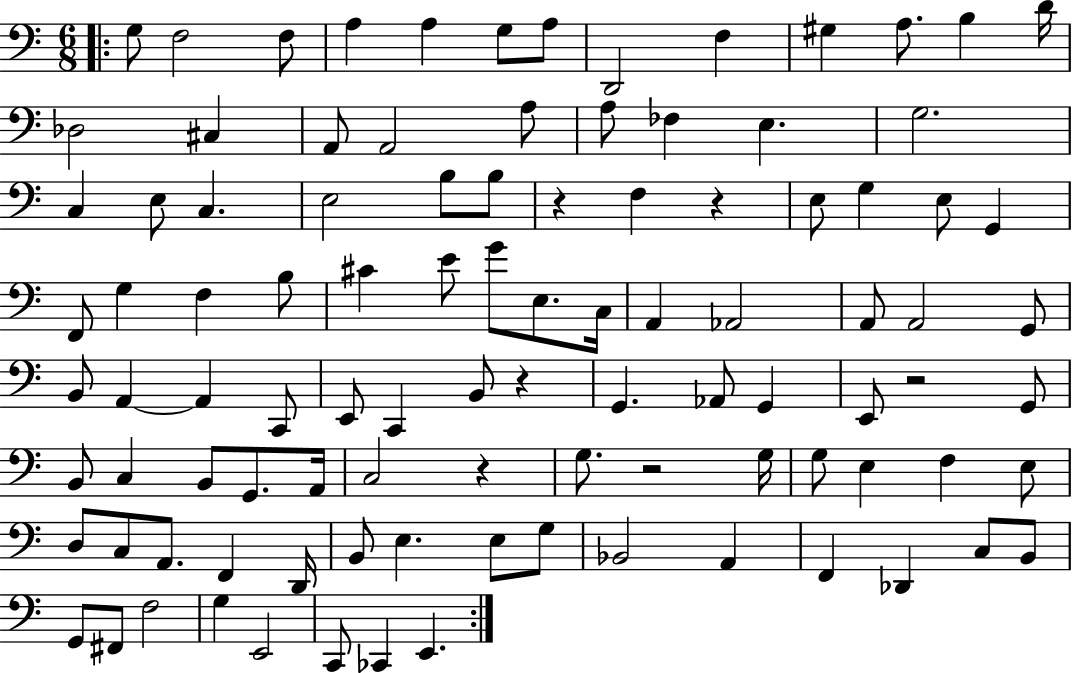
{
  \clef bass
  \numericTimeSignature
  \time 6/8
  \key c \major
  \repeat volta 2 { \bar ".|:" g8 f2 f8 | a4 a4 g8 a8 | d,2 f4 | gis4 a8. b4 d'16 | \break des2 cis4 | a,8 a,2 a8 | a8 fes4 e4. | g2. | \break c4 e8 c4. | e2 b8 b8 | r4 f4 r4 | e8 g4 e8 g,4 | \break f,8 g4 f4 b8 | cis'4 e'8 g'8 e8. c16 | a,4 aes,2 | a,8 a,2 g,8 | \break b,8 a,4~ a,4 c,8 | e,8 c,4 b,8 r4 | g,4. aes,8 g,4 | e,8 r2 g,8 | \break b,8 c4 b,8 g,8. a,16 | c2 r4 | g8. r2 g16 | g8 e4 f4 e8 | \break d8 c8 a,8. f,4 d,16 | b,8 e4. e8 g8 | bes,2 a,4 | f,4 des,4 c8 b,8 | \break g,8 fis,8 f2 | g4 e,2 | c,8 ces,4 e,4. | }
}